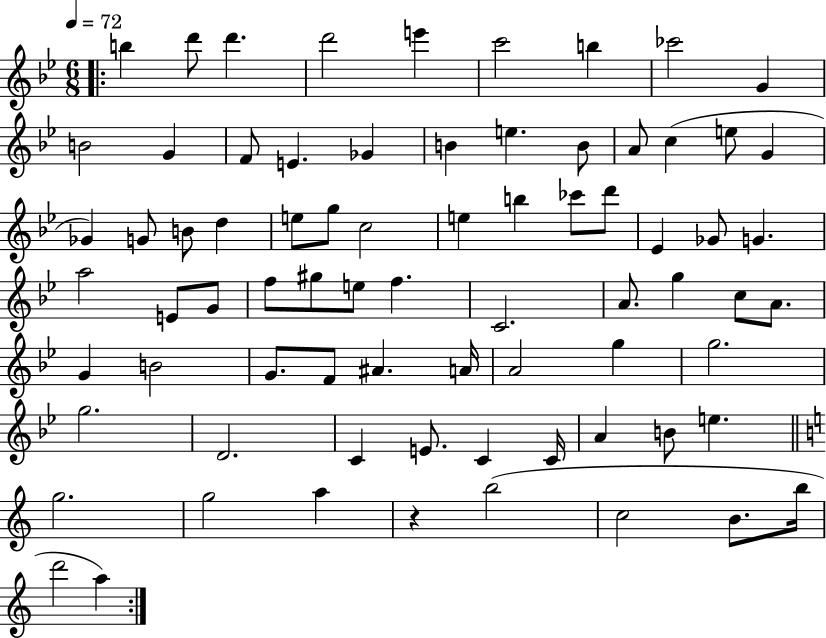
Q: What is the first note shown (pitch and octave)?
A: B5